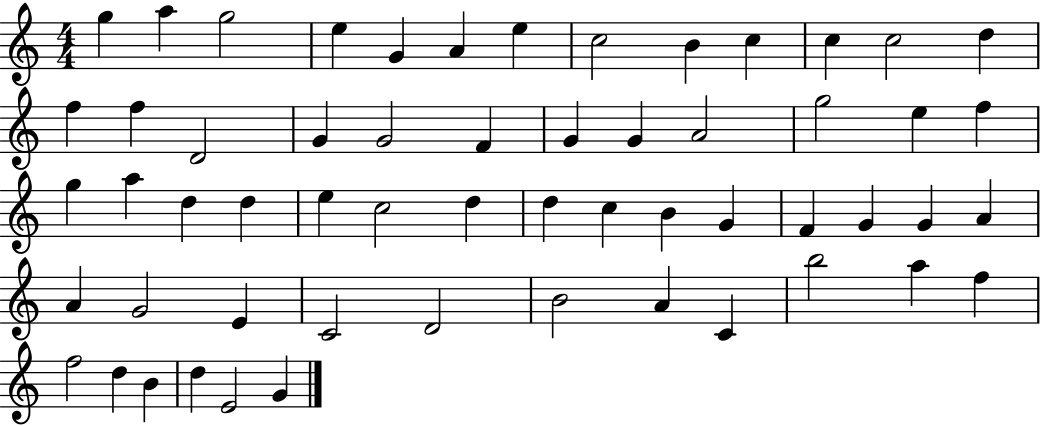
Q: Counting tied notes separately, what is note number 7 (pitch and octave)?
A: E5